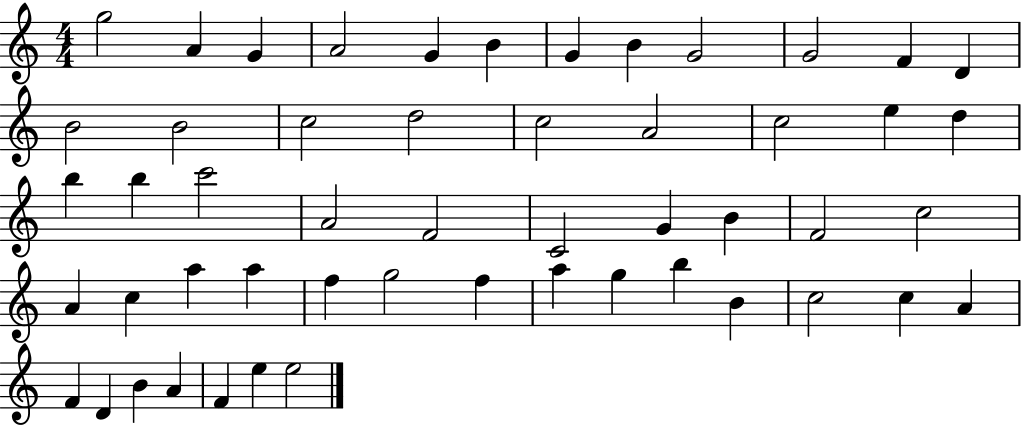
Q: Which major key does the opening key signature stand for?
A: C major